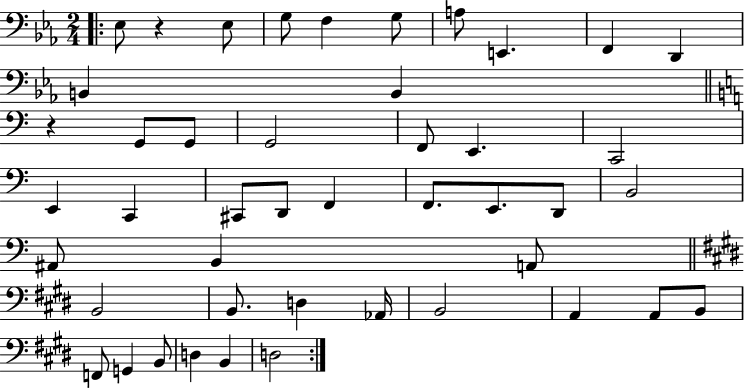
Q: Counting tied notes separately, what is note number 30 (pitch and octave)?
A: B2